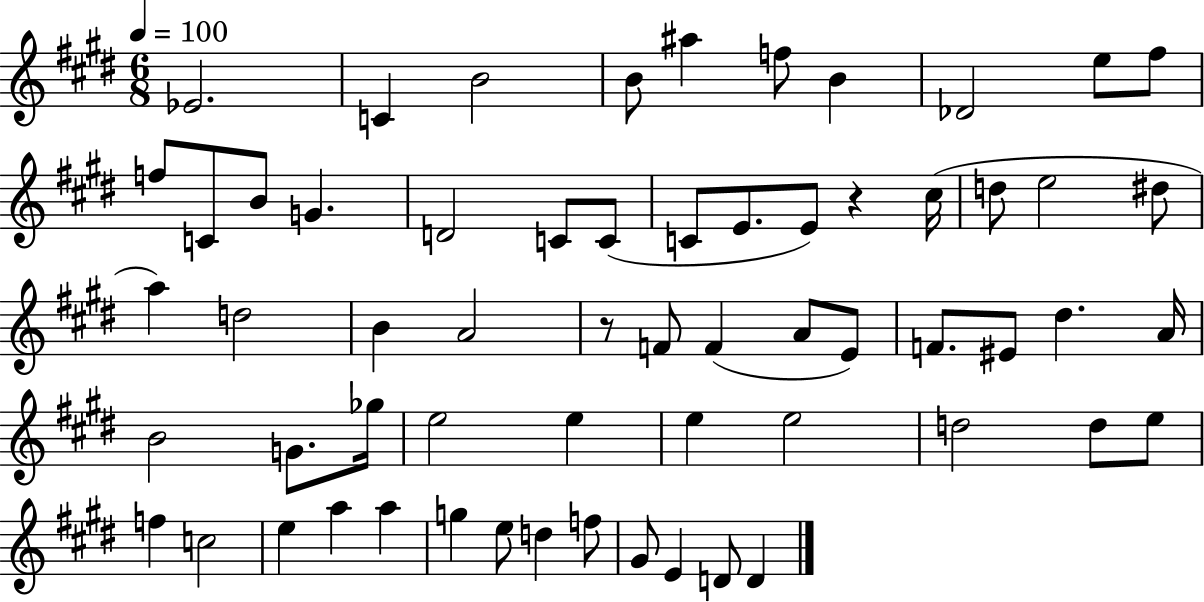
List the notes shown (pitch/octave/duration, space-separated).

Eb4/h. C4/q B4/h B4/e A#5/q F5/e B4/q Db4/h E5/e F#5/e F5/e C4/e B4/e G4/q. D4/h C4/e C4/e C4/e E4/e. E4/e R/q C#5/s D5/e E5/h D#5/e A5/q D5/h B4/q A4/h R/e F4/e F4/q A4/e E4/e F4/e. E#4/e D#5/q. A4/s B4/h G4/e. Gb5/s E5/h E5/q E5/q E5/h D5/h D5/e E5/e F5/q C5/h E5/q A5/q A5/q G5/q E5/e D5/q F5/e G#4/e E4/q D4/e D4/q